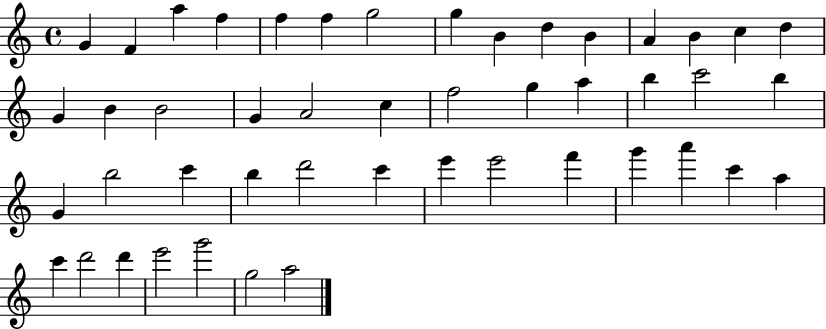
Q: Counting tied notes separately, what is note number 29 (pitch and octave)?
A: B5